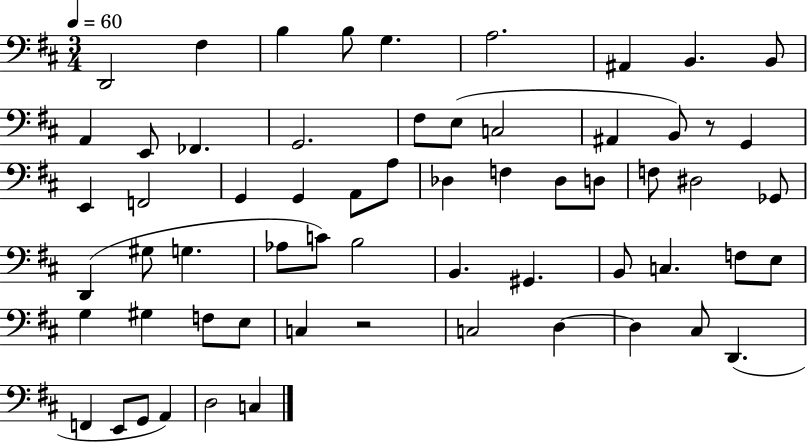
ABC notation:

X:1
T:
M:3/4
L:1/8
Q:1/4=60
K:D clef=bass
D,,4 F,2 | B,2 B, G,3 | A,6 | ^A,,2 B,,3 B,, |
A,,2 E,, _F,,3 | G,,6 | F, (E, =C,4 | ^A,,2 B,,) z G,,2 |
E,,2 =F,,4 | G,,2 G,,2 A,, A, | _D,2 =F,2 _D, =D, | =F, ^D,4 _G,, |
(D,,2 ^G, =G,3 | _A, =C) B,4 | B,,3 ^G,,3 | B,, =C,3 =F, E, |
G,2 ^G,2 =F, E, | =C,2 z4 | =C,4 D,2- | D,2 C, (D,,3 |
=F,,2 E,, G,, A,,2) | D,4 =C,2 |]